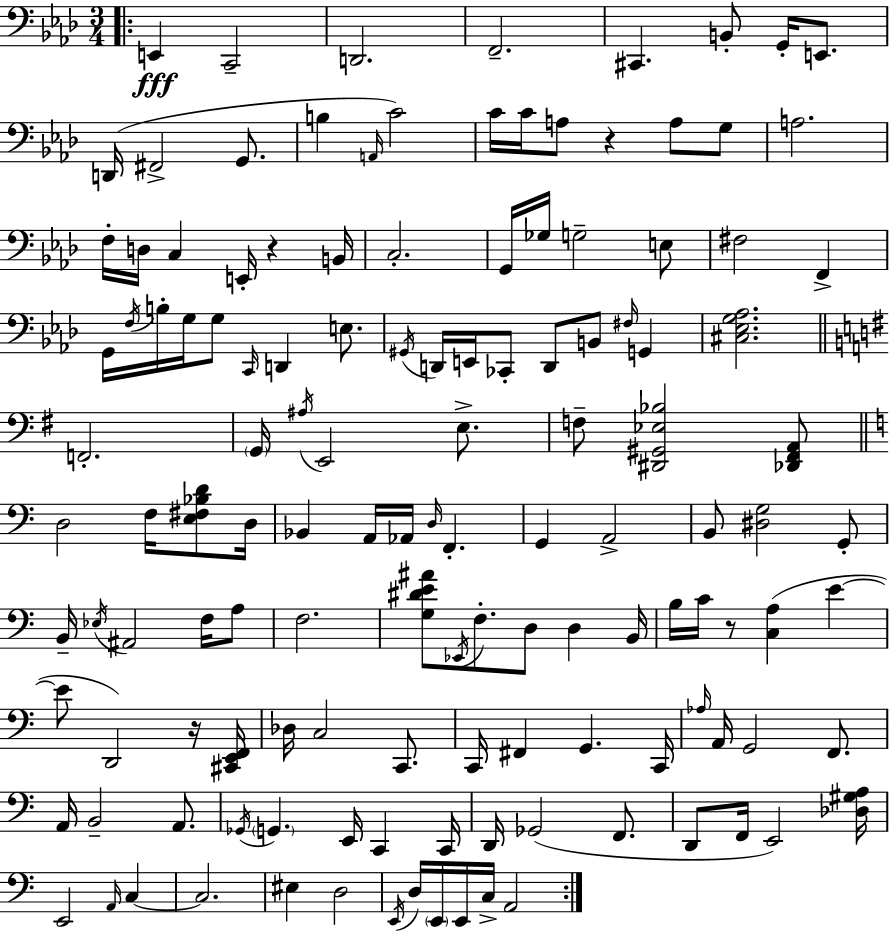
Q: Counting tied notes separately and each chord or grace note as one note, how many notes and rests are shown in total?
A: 132